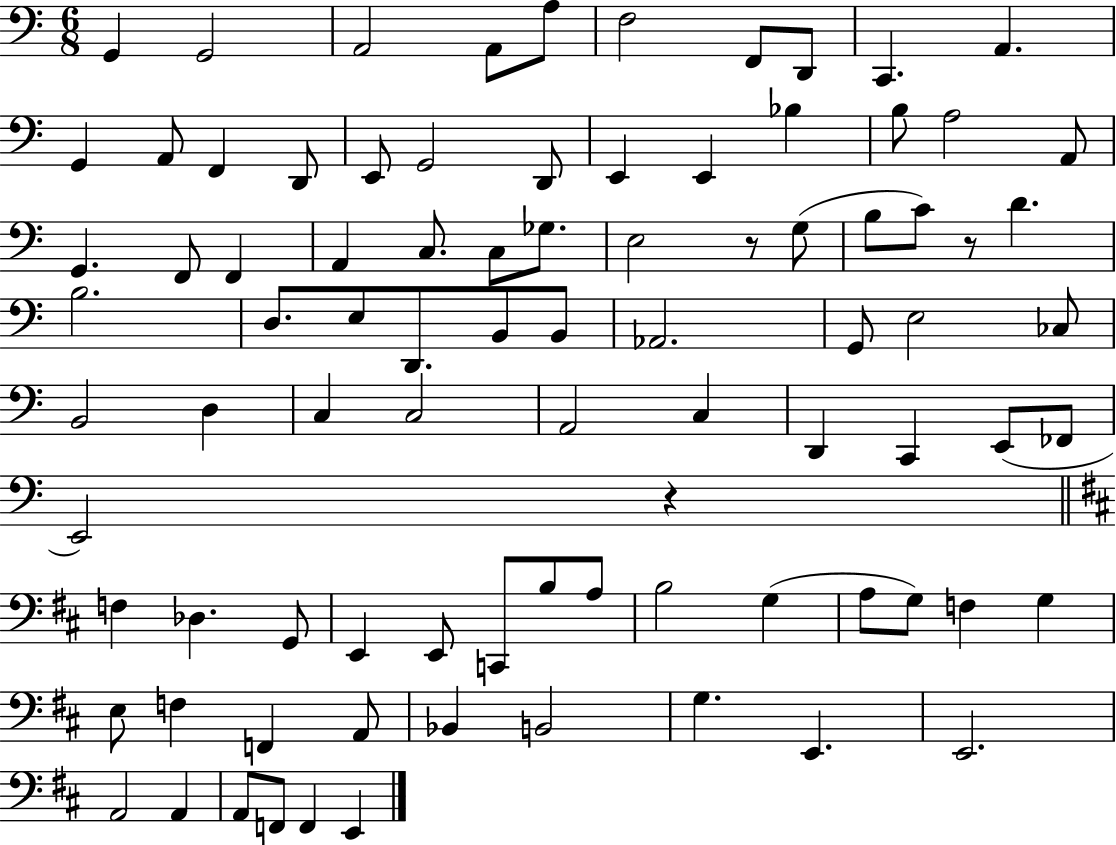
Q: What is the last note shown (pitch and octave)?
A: E2